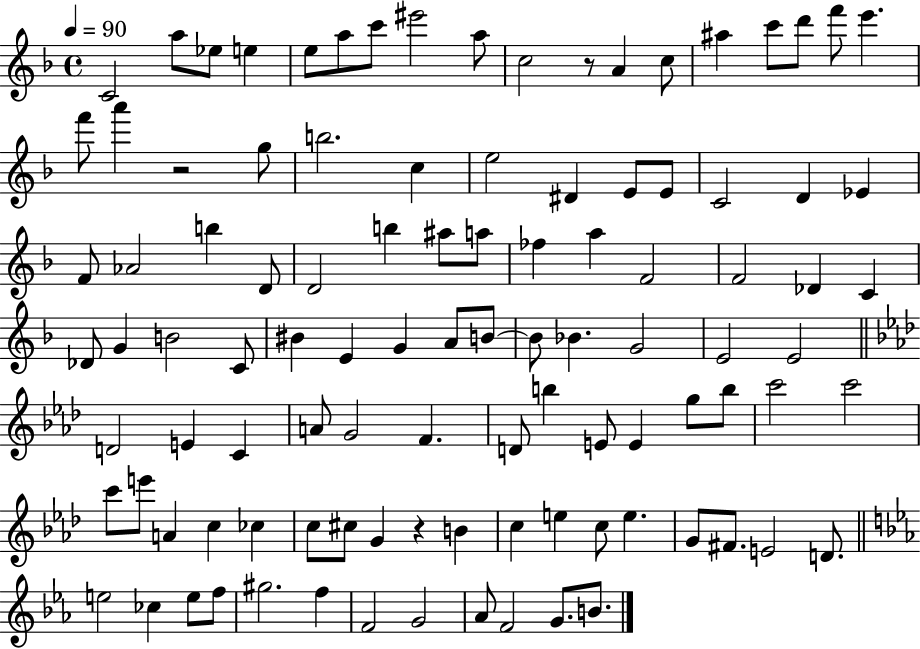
X:1
T:
M:C
L:1/8
Q:1/4=90
K:F
C4 a _e =e2 | e a c' ^e'4 a | c4 z A2 c | ^a2 c' d' f' e'3 |
f' a'2 z4 g | =b6 c2 | e4 ^D2 E E | C4 D2 _E2 |
F _A4 =b2 D | D4 =b2 ^a =a | _f2 a2 =F4 | F4 _D2 C2 |
_D G2 =B4 C | ^B2 E2 G2 A =B- | =B _B3 G4 | E4 E4 ||
K:Fm
=D4 =E2 C2 | =A G4 F3 | =D =b2 =E =E2 g =b | c'4 c'4 |
c' =e' =A2 c2 _c2 | c ^c G2 z2 =B2 | c2 =e2 c =e3 | G ^F3/2 =E4 =D3/2 ||
K:Eb
=e4 _c2 =e f | ^g6 f2 | F4 G4 | A F4 G3/2 =B3/2 |]